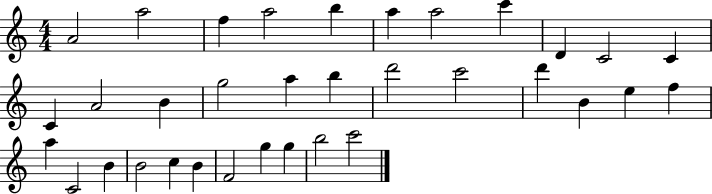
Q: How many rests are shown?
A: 0